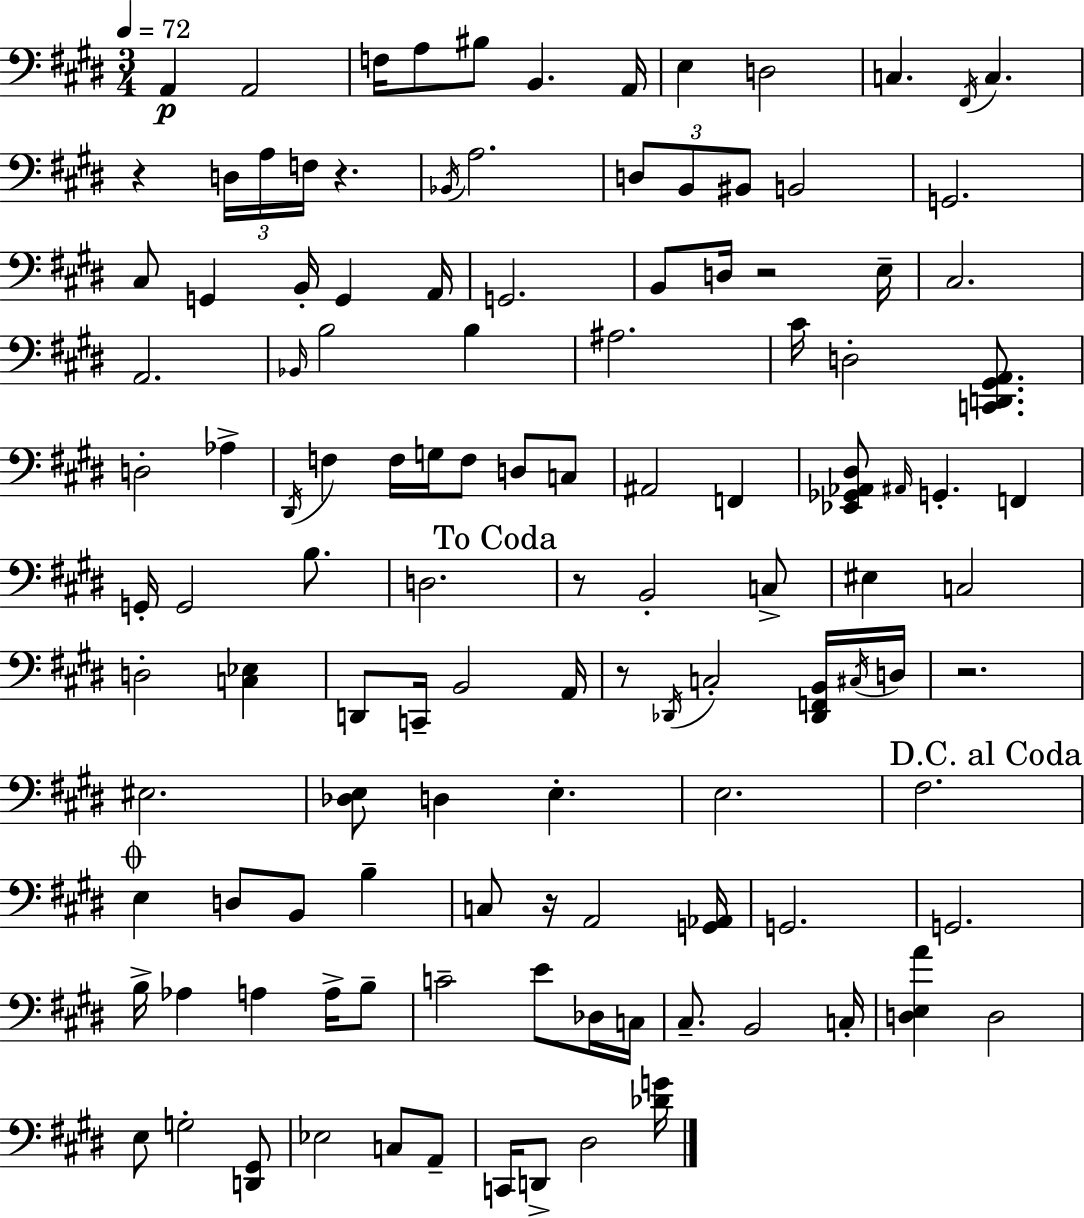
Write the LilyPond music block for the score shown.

{
  \clef bass
  \numericTimeSignature
  \time 3/4
  \key e \major
  \tempo 4 = 72
  a,4\p a,2 | f16 a8 bis8 b,4. a,16 | e4 d2 | c4. \acciaccatura { fis,16 } c4. | \break r4 \tuplet 3/2 { d16 a16 f16 } r4. | \acciaccatura { bes,16 } a2. | \tuplet 3/2 { d8 b,8 bis,8 } b,2 | g,2. | \break cis8 g,4 b,16-. g,4 a,16 | g,2. | b,8 d16 r2 e16-- | cis2. | \break a,2. | \grace { bes,16 } b2 b4 | ais2. | cis'16 d2-. <c, d, gis, a,>8. | \break d2-. aes4-> | \acciaccatura { dis,16 } f4 f16 g16 f8 d8 c8 | ais,2 f,4 | <ees, ges, aes, dis>8 \grace { ais,16 } g,4.-. f,4 | \break g,16-. g,2 b8. | d2. | \once \override Score.RehearsalMark.break-visibility = #begin-of-line-invisible \once \override Score.RehearsalMark.self-alignment-X = #RIGHT \mark "To Coda" r8 b,2-. c8-> | eis4 c2 | \break d2-. <c ees>4 | d,8 c,16-- b,2 a,16 | r8 \acciaccatura { des,16 } c2-. <des, f, b,>16 \acciaccatura { cis16 } d16 | r2. | \break eis2. | <des e>8 d4 e4.-. | e2. | fis2. | \break \once \override Score.RehearsalMark.break-visibility = #begin-of-line-invisible \once \override Score.RehearsalMark.self-alignment-X = #RIGHT \mark "D.C. al Coda" <>^\markup { \musicglyph "scripts.coda" } e4 d8 b,8 b4-- | c8 r16 a,2 <g, aes,>16 | g,2. | g,2. | \break b16-> aes4 a4 a16-> b8-- | c'2-- e'8 des16 c16 | cis8.-- b,2 c16-. | <d e a'>4 d2 | \break e8 g2-. <d, gis,>8 | ees2 c8 a,8-- | c,16 d,8-> dis2 <des' g'>16 | \bar "|."
}